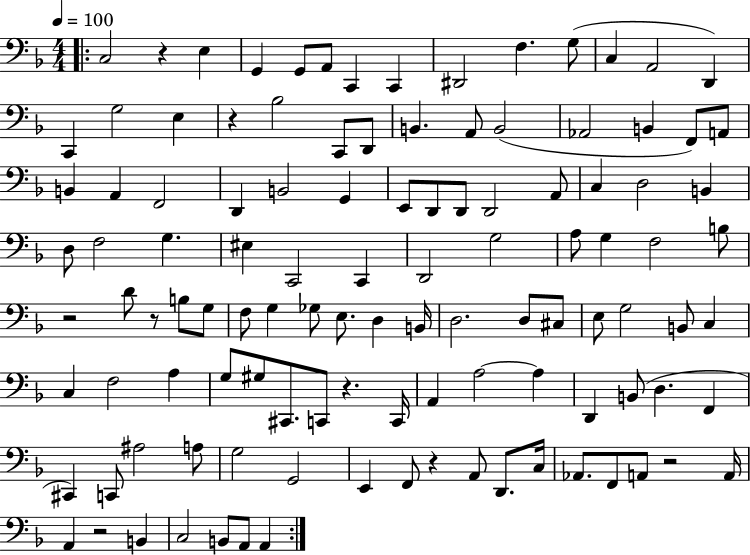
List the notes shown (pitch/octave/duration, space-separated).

C3/h R/q E3/q G2/q G2/e A2/e C2/q C2/q D#2/h F3/q. G3/e C3/q A2/h D2/q C2/q G3/h E3/q R/q Bb3/h C2/e D2/e B2/q. A2/e B2/h Ab2/h B2/q F2/e A2/e B2/q A2/q F2/h D2/q B2/h G2/q E2/e D2/e D2/e D2/h A2/e C3/q D3/h B2/q D3/e F3/h G3/q. E#3/q C2/h C2/q D2/h G3/h A3/e G3/q F3/h B3/e R/h D4/e R/e B3/e G3/e F3/e G3/q Gb3/e E3/e. D3/q B2/s D3/h. D3/e C#3/e E3/e G3/h B2/e C3/q C3/q F3/h A3/q G3/e G#3/e C#2/e. C2/e R/q. C2/s A2/q A3/h A3/q D2/q B2/e D3/q. F2/q C#2/q C2/e A#3/h A3/e G3/h G2/h E2/q F2/e R/q A2/e D2/e. C3/s Ab2/e. F2/e A2/e R/h A2/s A2/q R/h B2/q C3/h B2/e A2/e A2/q